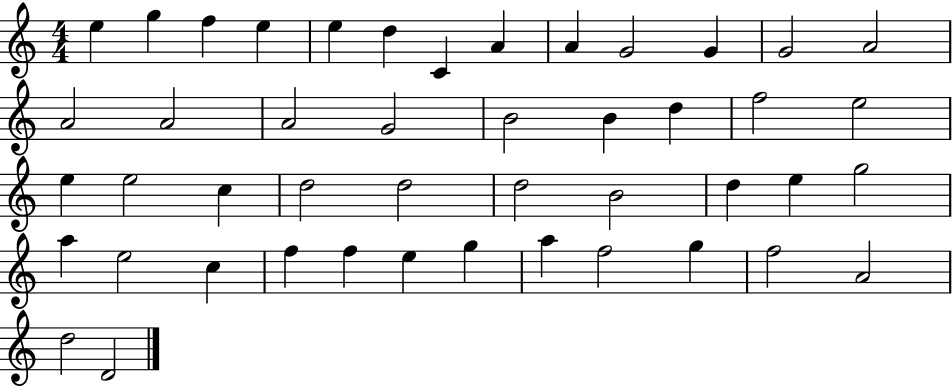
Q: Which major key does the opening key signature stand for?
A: C major